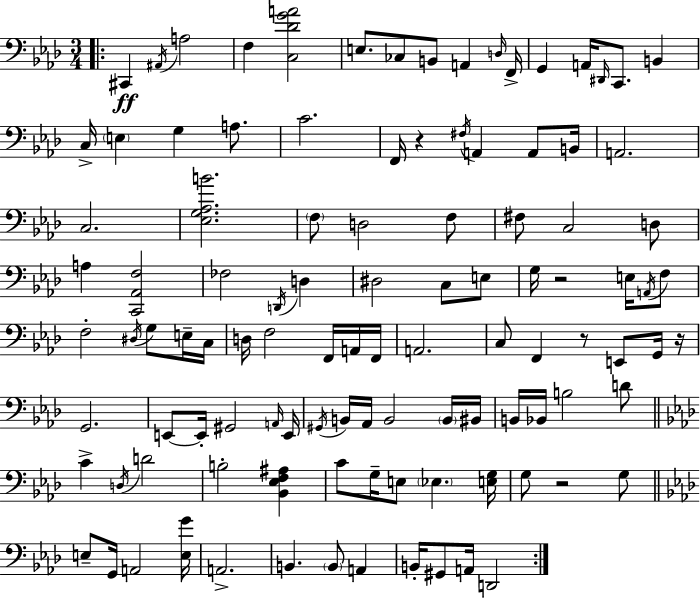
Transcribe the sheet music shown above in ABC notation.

X:1
T:
M:3/4
L:1/8
K:Ab clef=bass
|: !ff!^C,,2 {/^A,,/2} =A,4 | F,2 [C,DG=A]4 | =E,3/2 _C, =B,, =A,,2 {=D,/2} !accent!F,,/2 | G,,2 =A,,/2 {^D,,/2} C,,3/2 =B,,2 |
!accent!C,/2 =E,2 G,2 =A,3/2 | C6 | F,,/2 z2 {/^F,/2} =A,,2 =A,, =B,,/2 | =A,,6 |
C,6 | [E,G,A,=B]6 | F, =D,4 F, | ^F, C,4 =D, |
=A,2 [C,,_A,,F,]4 | _F,4 {/=D,,/2} =D,2 | ^D,4 C, =E, | G,/2 z4 =E,/2 {/=A,,/2} F, |
.F,4 {/^D,/2} G, !tenuto!=E,/2 C,/2 | =D,/2 F,4 F,,/2 =A,,/2 F,,/2 | =A,,6 | C, F,,2 z =E,, G,,/2 z/2 |
G,,6 | =E,,- .=E,,/2 ^G,,4 {=A,,/2} =E,,/2 | {/^G,,/2} =B,,/2 A,,/2 =B,,4 =B,,/2 ^B,,/2 | =B,,/2 _B,,/2 =B,4 =D ||
K:Ab clef=bass
!accent!C2 {/=D,/2} =D4 | .=B,4 [_B,,E,F,^A,]2 | C !tenuto!G,/2 =E, _E,3 [=E,G,]/2 | G, z4 G, ||
K:Ab clef=bass
!tenuto!=E, G,,/2 =A,,4 [=E,G]/2 | !accent!=A,,6 | =B,,3 =B,, =A,,2 | .=B,,/2 ^G,, =A,,/2 =D,,4 :|